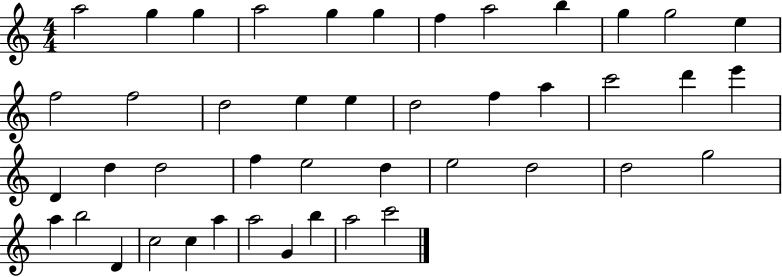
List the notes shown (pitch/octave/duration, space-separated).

A5/h G5/q G5/q A5/h G5/q G5/q F5/q A5/h B5/q G5/q G5/h E5/q F5/h F5/h D5/h E5/q E5/q D5/h F5/q A5/q C6/h D6/q E6/q D4/q D5/q D5/h F5/q E5/h D5/q E5/h D5/h D5/h G5/h A5/q B5/h D4/q C5/h C5/q A5/q A5/h G4/q B5/q A5/h C6/h